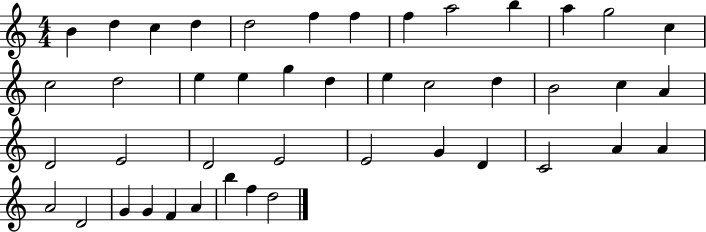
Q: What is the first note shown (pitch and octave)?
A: B4